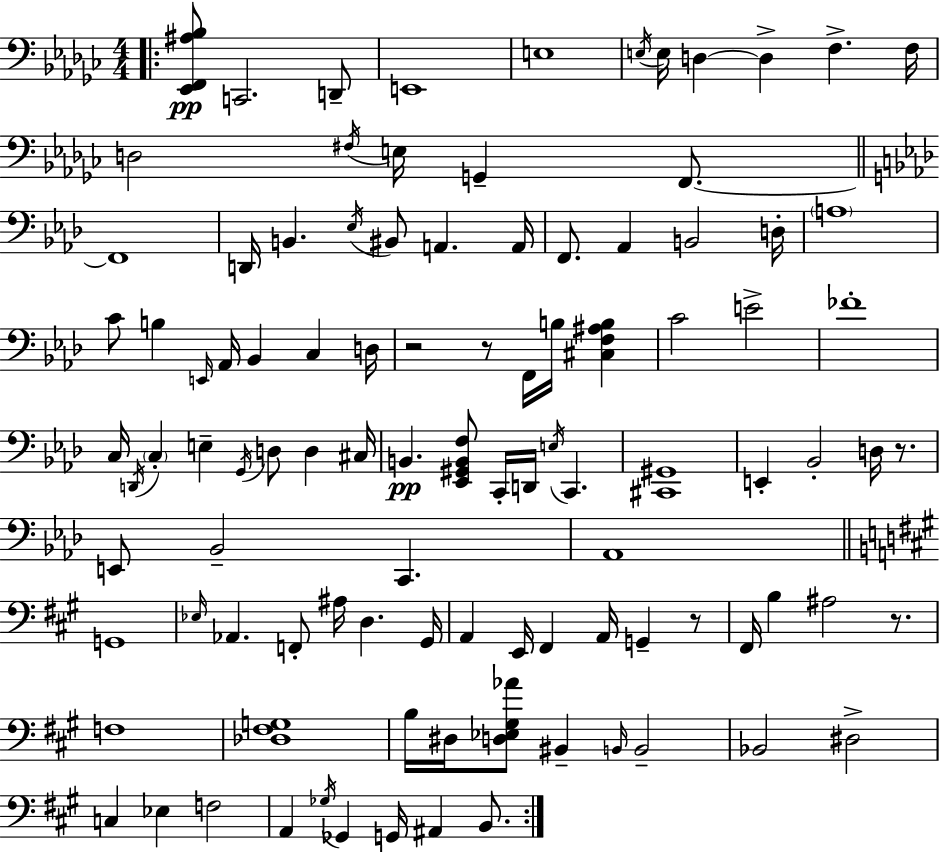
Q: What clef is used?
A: bass